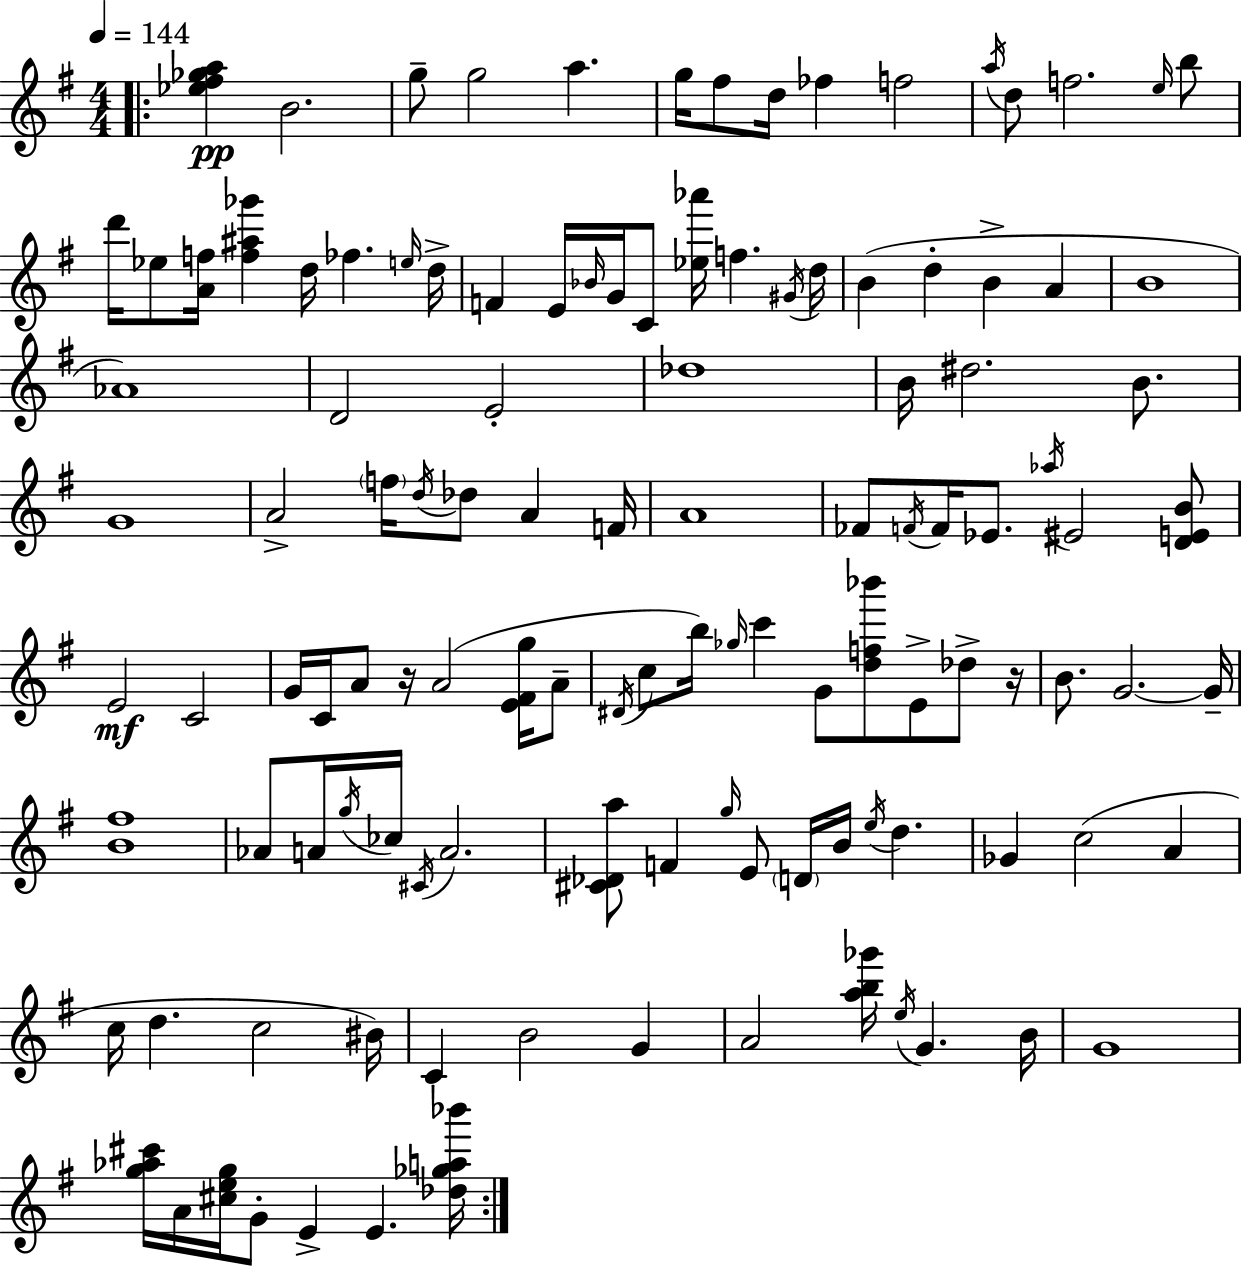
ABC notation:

X:1
T:
M:4/4
L:1/8
Q:1/4=144
K:Em
|: !pp![_ef_ga]2 B6 | !tenuto!g g4 a3 | g/2 f d/2 _f2 =f4 | {/a/2} d =f6 {e/2} b |
d'/2 _e [A=f]/2 [=f^a_g']2 d/2 _f3 {=e/2} !accent!d/2 | =F2 E/2 {_B/2} G/2 C [_e_a']/2 =f3 {/^G/2} d/2 | (B2 .d2 !accent!B2 A2 | B8 |
_A8) | D4 .E4 | _d8 | B/2 ^d6 B3/2 |
G8 | !accent!A4 =f/2 {/d/2} _d A2 =F/2 | A8 | _F {/=F/2} =F/2 _E3/2 {/_a/2} ^E4 [D=EB] |
!mf!E4 C4 | G/2 C/2 A z/2 (A4 [EFg]/2 !tenuto!A | {/^D/2} c b/2) {_g/2} c'2 =G [=d=f_b'] !accent!E !accent!_d z/2 | B3/2 G6- !tenuto!G/2 |
[Bf]8 | _A =A/2 {/g/2} _c/2 {/^C/2} =A6 | [^C_Da] =F2 {g/2} E =D/2 B/2 {/e/2} =d3 | _G2 (c4 A2 |
c/2 d3 c4 ^B/2) | C2 B4 G2 | A4 [ab_g']/2 {/e/2} =G3 B/2 | G8 |
[g_a^c']/2 =A/2 [^ceg]/2 .G !accent!E2 E3 [_d_g=a_b']/2 :|